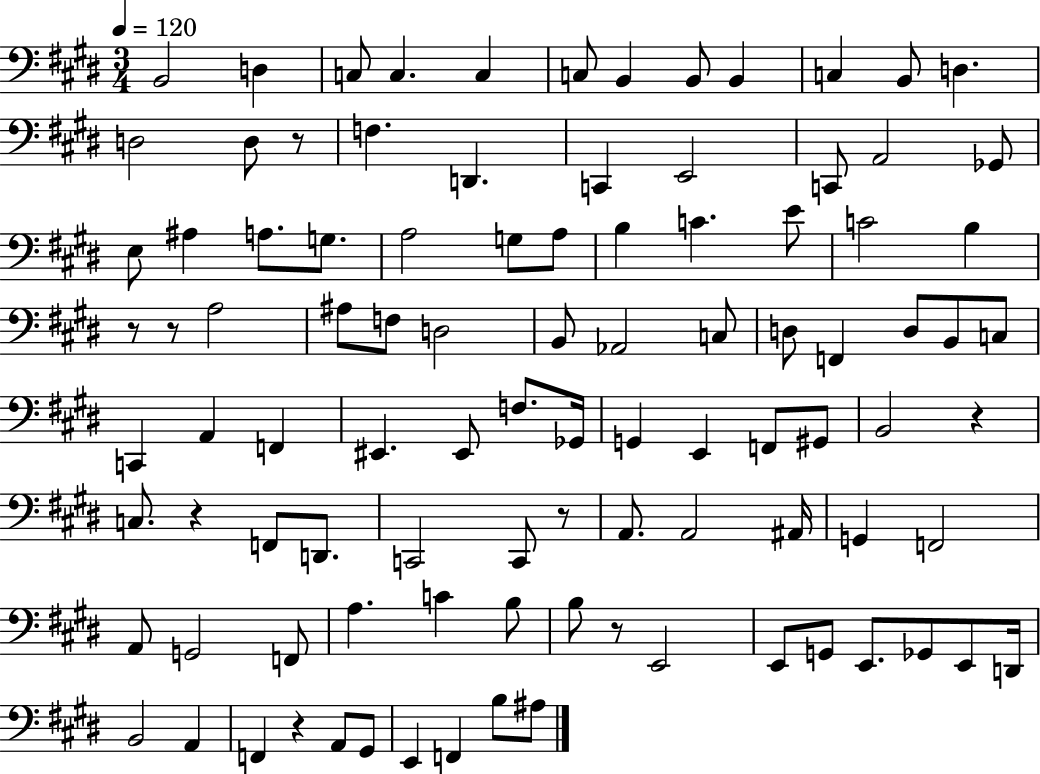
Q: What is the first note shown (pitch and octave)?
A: B2